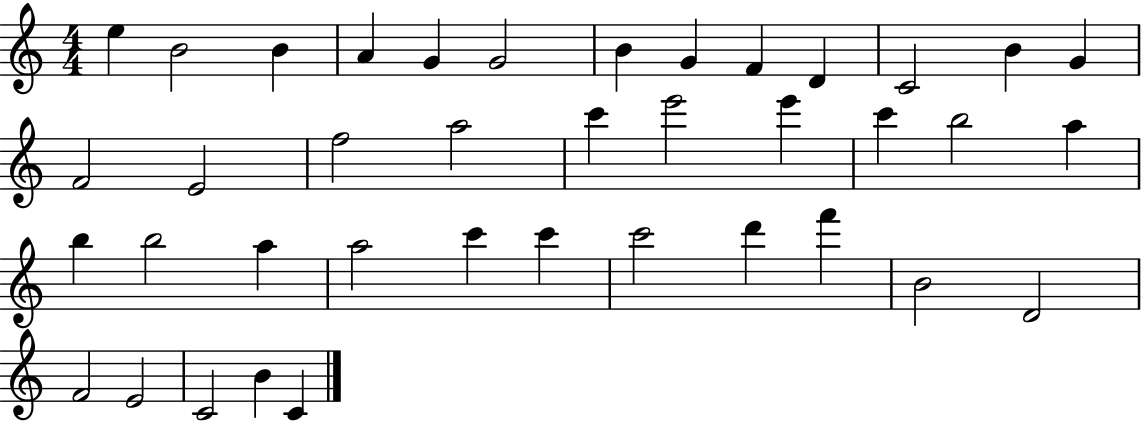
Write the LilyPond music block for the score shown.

{
  \clef treble
  \numericTimeSignature
  \time 4/4
  \key c \major
  e''4 b'2 b'4 | a'4 g'4 g'2 | b'4 g'4 f'4 d'4 | c'2 b'4 g'4 | \break f'2 e'2 | f''2 a''2 | c'''4 e'''2 e'''4 | c'''4 b''2 a''4 | \break b''4 b''2 a''4 | a''2 c'''4 c'''4 | c'''2 d'''4 f'''4 | b'2 d'2 | \break f'2 e'2 | c'2 b'4 c'4 | \bar "|."
}